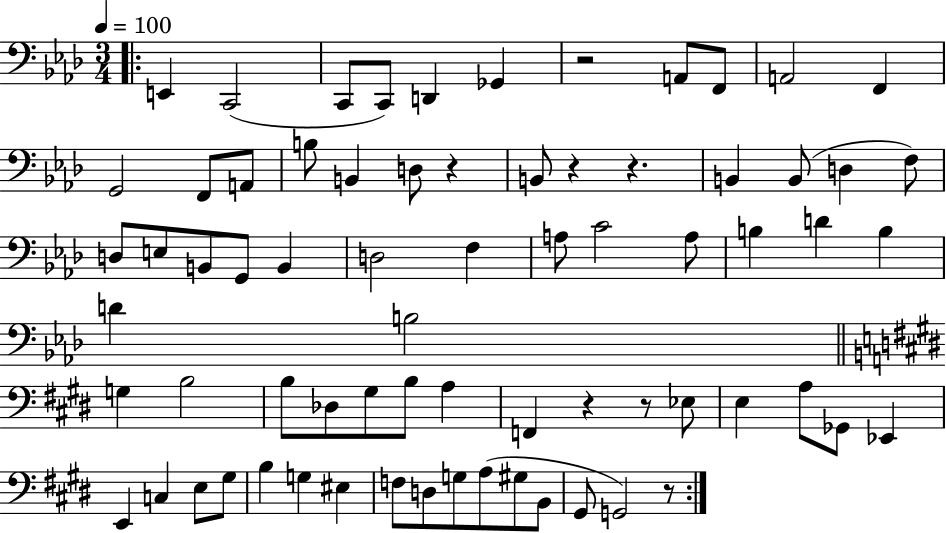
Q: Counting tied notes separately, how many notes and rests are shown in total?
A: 71